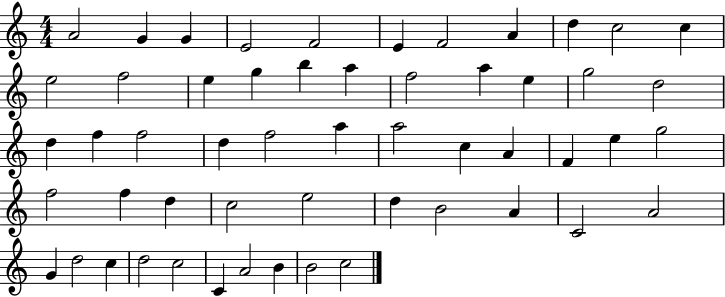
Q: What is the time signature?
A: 4/4